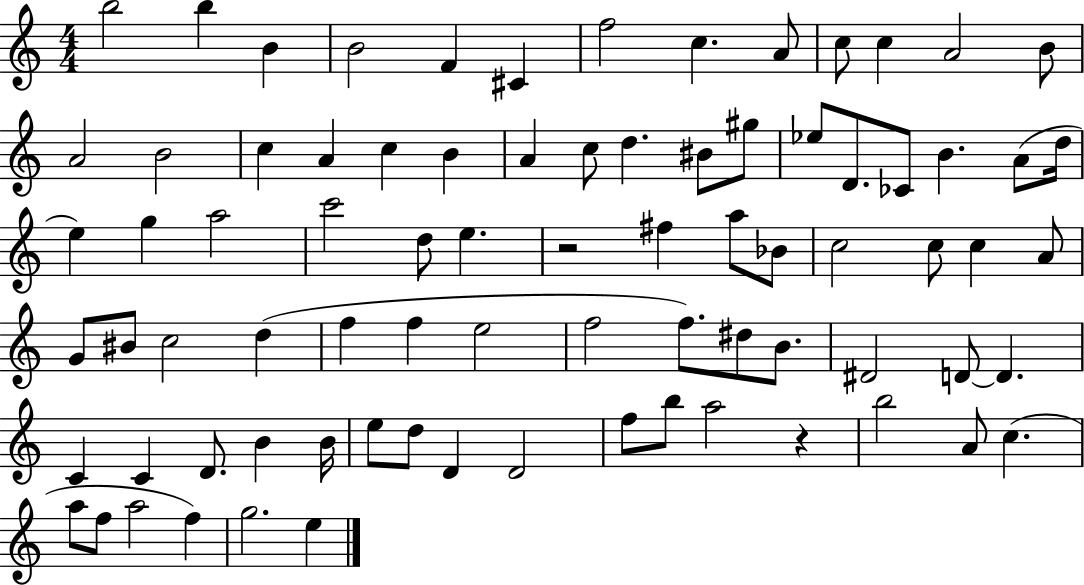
B5/h B5/q B4/q B4/h F4/q C#4/q F5/h C5/q. A4/e C5/e C5/q A4/h B4/e A4/h B4/h C5/q A4/q C5/q B4/q A4/q C5/e D5/q. B#4/e G#5/e Eb5/e D4/e. Cb4/e B4/q. A4/e D5/s E5/q G5/q A5/h C6/h D5/e E5/q. R/h F#5/q A5/e Bb4/e C5/h C5/e C5/q A4/e G4/e B#4/e C5/h D5/q F5/q F5/q E5/h F5/h F5/e. D#5/e B4/e. D#4/h D4/e D4/q. C4/q C4/q D4/e. B4/q B4/s E5/e D5/e D4/q D4/h F5/e B5/e A5/h R/q B5/h A4/e C5/q. A5/e F5/e A5/h F5/q G5/h. E5/q